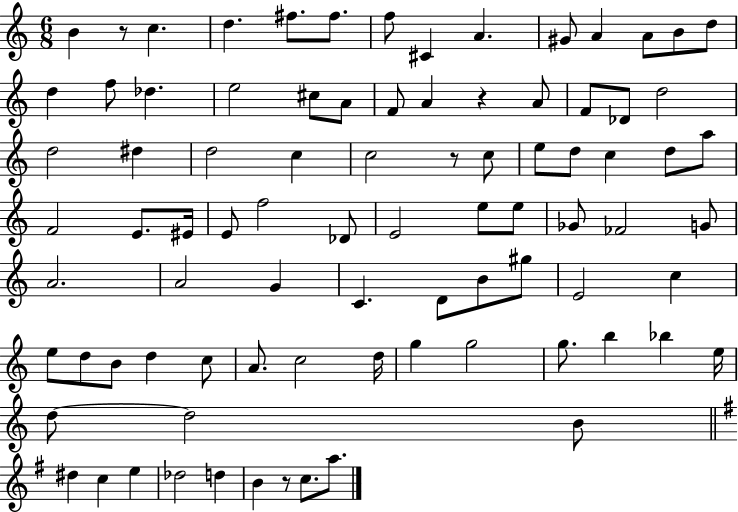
X:1
T:
M:6/8
L:1/8
K:C
B2 z c3 | d3 ^f3/2 ^f3/2 | f ^C2 A3 | ^G A2 A B d |
d2 f _d3 | e4 ^c A | F A2 z2 A | F _D =d4 |
d4 ^d2 | d4 c2 | c4 z c | e d c2 d a |
F4 E3/2 ^E/2 | E f4 _D | E4 e e | _G _F4 =G |
A6 | A4 G2 | C3 D B ^g | E4 c2 |
e d B d2 c | A3/2 c4 d/2 | g2 g4 | g3/2 b2 _b2 e/2 |
d- d4 B ||
K:G
^d2 c2 e2 | _d4 =d2 | B2 z c3/2 a3/2 |]